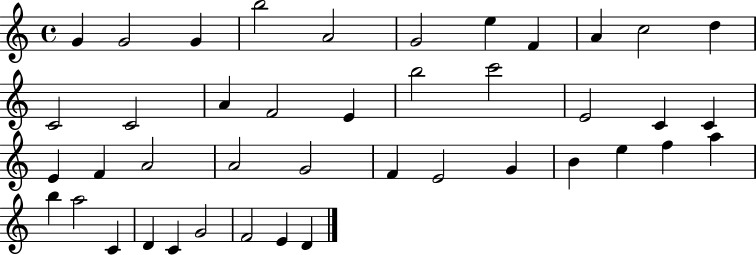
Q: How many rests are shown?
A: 0